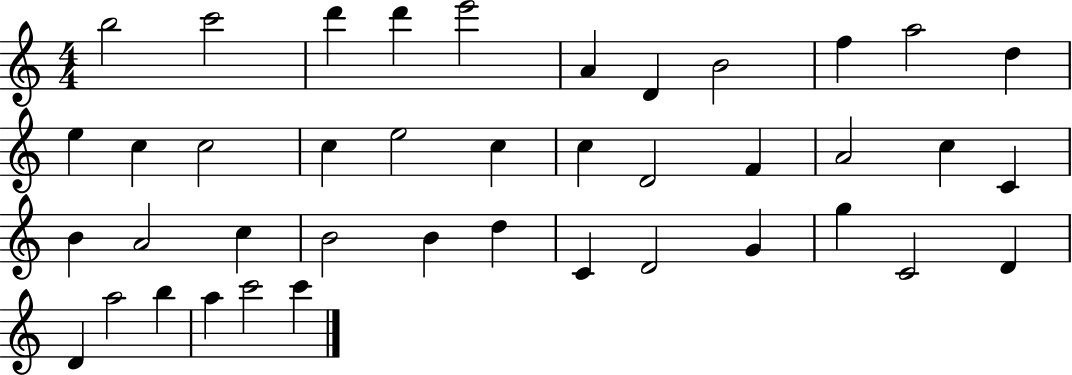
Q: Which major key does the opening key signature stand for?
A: C major